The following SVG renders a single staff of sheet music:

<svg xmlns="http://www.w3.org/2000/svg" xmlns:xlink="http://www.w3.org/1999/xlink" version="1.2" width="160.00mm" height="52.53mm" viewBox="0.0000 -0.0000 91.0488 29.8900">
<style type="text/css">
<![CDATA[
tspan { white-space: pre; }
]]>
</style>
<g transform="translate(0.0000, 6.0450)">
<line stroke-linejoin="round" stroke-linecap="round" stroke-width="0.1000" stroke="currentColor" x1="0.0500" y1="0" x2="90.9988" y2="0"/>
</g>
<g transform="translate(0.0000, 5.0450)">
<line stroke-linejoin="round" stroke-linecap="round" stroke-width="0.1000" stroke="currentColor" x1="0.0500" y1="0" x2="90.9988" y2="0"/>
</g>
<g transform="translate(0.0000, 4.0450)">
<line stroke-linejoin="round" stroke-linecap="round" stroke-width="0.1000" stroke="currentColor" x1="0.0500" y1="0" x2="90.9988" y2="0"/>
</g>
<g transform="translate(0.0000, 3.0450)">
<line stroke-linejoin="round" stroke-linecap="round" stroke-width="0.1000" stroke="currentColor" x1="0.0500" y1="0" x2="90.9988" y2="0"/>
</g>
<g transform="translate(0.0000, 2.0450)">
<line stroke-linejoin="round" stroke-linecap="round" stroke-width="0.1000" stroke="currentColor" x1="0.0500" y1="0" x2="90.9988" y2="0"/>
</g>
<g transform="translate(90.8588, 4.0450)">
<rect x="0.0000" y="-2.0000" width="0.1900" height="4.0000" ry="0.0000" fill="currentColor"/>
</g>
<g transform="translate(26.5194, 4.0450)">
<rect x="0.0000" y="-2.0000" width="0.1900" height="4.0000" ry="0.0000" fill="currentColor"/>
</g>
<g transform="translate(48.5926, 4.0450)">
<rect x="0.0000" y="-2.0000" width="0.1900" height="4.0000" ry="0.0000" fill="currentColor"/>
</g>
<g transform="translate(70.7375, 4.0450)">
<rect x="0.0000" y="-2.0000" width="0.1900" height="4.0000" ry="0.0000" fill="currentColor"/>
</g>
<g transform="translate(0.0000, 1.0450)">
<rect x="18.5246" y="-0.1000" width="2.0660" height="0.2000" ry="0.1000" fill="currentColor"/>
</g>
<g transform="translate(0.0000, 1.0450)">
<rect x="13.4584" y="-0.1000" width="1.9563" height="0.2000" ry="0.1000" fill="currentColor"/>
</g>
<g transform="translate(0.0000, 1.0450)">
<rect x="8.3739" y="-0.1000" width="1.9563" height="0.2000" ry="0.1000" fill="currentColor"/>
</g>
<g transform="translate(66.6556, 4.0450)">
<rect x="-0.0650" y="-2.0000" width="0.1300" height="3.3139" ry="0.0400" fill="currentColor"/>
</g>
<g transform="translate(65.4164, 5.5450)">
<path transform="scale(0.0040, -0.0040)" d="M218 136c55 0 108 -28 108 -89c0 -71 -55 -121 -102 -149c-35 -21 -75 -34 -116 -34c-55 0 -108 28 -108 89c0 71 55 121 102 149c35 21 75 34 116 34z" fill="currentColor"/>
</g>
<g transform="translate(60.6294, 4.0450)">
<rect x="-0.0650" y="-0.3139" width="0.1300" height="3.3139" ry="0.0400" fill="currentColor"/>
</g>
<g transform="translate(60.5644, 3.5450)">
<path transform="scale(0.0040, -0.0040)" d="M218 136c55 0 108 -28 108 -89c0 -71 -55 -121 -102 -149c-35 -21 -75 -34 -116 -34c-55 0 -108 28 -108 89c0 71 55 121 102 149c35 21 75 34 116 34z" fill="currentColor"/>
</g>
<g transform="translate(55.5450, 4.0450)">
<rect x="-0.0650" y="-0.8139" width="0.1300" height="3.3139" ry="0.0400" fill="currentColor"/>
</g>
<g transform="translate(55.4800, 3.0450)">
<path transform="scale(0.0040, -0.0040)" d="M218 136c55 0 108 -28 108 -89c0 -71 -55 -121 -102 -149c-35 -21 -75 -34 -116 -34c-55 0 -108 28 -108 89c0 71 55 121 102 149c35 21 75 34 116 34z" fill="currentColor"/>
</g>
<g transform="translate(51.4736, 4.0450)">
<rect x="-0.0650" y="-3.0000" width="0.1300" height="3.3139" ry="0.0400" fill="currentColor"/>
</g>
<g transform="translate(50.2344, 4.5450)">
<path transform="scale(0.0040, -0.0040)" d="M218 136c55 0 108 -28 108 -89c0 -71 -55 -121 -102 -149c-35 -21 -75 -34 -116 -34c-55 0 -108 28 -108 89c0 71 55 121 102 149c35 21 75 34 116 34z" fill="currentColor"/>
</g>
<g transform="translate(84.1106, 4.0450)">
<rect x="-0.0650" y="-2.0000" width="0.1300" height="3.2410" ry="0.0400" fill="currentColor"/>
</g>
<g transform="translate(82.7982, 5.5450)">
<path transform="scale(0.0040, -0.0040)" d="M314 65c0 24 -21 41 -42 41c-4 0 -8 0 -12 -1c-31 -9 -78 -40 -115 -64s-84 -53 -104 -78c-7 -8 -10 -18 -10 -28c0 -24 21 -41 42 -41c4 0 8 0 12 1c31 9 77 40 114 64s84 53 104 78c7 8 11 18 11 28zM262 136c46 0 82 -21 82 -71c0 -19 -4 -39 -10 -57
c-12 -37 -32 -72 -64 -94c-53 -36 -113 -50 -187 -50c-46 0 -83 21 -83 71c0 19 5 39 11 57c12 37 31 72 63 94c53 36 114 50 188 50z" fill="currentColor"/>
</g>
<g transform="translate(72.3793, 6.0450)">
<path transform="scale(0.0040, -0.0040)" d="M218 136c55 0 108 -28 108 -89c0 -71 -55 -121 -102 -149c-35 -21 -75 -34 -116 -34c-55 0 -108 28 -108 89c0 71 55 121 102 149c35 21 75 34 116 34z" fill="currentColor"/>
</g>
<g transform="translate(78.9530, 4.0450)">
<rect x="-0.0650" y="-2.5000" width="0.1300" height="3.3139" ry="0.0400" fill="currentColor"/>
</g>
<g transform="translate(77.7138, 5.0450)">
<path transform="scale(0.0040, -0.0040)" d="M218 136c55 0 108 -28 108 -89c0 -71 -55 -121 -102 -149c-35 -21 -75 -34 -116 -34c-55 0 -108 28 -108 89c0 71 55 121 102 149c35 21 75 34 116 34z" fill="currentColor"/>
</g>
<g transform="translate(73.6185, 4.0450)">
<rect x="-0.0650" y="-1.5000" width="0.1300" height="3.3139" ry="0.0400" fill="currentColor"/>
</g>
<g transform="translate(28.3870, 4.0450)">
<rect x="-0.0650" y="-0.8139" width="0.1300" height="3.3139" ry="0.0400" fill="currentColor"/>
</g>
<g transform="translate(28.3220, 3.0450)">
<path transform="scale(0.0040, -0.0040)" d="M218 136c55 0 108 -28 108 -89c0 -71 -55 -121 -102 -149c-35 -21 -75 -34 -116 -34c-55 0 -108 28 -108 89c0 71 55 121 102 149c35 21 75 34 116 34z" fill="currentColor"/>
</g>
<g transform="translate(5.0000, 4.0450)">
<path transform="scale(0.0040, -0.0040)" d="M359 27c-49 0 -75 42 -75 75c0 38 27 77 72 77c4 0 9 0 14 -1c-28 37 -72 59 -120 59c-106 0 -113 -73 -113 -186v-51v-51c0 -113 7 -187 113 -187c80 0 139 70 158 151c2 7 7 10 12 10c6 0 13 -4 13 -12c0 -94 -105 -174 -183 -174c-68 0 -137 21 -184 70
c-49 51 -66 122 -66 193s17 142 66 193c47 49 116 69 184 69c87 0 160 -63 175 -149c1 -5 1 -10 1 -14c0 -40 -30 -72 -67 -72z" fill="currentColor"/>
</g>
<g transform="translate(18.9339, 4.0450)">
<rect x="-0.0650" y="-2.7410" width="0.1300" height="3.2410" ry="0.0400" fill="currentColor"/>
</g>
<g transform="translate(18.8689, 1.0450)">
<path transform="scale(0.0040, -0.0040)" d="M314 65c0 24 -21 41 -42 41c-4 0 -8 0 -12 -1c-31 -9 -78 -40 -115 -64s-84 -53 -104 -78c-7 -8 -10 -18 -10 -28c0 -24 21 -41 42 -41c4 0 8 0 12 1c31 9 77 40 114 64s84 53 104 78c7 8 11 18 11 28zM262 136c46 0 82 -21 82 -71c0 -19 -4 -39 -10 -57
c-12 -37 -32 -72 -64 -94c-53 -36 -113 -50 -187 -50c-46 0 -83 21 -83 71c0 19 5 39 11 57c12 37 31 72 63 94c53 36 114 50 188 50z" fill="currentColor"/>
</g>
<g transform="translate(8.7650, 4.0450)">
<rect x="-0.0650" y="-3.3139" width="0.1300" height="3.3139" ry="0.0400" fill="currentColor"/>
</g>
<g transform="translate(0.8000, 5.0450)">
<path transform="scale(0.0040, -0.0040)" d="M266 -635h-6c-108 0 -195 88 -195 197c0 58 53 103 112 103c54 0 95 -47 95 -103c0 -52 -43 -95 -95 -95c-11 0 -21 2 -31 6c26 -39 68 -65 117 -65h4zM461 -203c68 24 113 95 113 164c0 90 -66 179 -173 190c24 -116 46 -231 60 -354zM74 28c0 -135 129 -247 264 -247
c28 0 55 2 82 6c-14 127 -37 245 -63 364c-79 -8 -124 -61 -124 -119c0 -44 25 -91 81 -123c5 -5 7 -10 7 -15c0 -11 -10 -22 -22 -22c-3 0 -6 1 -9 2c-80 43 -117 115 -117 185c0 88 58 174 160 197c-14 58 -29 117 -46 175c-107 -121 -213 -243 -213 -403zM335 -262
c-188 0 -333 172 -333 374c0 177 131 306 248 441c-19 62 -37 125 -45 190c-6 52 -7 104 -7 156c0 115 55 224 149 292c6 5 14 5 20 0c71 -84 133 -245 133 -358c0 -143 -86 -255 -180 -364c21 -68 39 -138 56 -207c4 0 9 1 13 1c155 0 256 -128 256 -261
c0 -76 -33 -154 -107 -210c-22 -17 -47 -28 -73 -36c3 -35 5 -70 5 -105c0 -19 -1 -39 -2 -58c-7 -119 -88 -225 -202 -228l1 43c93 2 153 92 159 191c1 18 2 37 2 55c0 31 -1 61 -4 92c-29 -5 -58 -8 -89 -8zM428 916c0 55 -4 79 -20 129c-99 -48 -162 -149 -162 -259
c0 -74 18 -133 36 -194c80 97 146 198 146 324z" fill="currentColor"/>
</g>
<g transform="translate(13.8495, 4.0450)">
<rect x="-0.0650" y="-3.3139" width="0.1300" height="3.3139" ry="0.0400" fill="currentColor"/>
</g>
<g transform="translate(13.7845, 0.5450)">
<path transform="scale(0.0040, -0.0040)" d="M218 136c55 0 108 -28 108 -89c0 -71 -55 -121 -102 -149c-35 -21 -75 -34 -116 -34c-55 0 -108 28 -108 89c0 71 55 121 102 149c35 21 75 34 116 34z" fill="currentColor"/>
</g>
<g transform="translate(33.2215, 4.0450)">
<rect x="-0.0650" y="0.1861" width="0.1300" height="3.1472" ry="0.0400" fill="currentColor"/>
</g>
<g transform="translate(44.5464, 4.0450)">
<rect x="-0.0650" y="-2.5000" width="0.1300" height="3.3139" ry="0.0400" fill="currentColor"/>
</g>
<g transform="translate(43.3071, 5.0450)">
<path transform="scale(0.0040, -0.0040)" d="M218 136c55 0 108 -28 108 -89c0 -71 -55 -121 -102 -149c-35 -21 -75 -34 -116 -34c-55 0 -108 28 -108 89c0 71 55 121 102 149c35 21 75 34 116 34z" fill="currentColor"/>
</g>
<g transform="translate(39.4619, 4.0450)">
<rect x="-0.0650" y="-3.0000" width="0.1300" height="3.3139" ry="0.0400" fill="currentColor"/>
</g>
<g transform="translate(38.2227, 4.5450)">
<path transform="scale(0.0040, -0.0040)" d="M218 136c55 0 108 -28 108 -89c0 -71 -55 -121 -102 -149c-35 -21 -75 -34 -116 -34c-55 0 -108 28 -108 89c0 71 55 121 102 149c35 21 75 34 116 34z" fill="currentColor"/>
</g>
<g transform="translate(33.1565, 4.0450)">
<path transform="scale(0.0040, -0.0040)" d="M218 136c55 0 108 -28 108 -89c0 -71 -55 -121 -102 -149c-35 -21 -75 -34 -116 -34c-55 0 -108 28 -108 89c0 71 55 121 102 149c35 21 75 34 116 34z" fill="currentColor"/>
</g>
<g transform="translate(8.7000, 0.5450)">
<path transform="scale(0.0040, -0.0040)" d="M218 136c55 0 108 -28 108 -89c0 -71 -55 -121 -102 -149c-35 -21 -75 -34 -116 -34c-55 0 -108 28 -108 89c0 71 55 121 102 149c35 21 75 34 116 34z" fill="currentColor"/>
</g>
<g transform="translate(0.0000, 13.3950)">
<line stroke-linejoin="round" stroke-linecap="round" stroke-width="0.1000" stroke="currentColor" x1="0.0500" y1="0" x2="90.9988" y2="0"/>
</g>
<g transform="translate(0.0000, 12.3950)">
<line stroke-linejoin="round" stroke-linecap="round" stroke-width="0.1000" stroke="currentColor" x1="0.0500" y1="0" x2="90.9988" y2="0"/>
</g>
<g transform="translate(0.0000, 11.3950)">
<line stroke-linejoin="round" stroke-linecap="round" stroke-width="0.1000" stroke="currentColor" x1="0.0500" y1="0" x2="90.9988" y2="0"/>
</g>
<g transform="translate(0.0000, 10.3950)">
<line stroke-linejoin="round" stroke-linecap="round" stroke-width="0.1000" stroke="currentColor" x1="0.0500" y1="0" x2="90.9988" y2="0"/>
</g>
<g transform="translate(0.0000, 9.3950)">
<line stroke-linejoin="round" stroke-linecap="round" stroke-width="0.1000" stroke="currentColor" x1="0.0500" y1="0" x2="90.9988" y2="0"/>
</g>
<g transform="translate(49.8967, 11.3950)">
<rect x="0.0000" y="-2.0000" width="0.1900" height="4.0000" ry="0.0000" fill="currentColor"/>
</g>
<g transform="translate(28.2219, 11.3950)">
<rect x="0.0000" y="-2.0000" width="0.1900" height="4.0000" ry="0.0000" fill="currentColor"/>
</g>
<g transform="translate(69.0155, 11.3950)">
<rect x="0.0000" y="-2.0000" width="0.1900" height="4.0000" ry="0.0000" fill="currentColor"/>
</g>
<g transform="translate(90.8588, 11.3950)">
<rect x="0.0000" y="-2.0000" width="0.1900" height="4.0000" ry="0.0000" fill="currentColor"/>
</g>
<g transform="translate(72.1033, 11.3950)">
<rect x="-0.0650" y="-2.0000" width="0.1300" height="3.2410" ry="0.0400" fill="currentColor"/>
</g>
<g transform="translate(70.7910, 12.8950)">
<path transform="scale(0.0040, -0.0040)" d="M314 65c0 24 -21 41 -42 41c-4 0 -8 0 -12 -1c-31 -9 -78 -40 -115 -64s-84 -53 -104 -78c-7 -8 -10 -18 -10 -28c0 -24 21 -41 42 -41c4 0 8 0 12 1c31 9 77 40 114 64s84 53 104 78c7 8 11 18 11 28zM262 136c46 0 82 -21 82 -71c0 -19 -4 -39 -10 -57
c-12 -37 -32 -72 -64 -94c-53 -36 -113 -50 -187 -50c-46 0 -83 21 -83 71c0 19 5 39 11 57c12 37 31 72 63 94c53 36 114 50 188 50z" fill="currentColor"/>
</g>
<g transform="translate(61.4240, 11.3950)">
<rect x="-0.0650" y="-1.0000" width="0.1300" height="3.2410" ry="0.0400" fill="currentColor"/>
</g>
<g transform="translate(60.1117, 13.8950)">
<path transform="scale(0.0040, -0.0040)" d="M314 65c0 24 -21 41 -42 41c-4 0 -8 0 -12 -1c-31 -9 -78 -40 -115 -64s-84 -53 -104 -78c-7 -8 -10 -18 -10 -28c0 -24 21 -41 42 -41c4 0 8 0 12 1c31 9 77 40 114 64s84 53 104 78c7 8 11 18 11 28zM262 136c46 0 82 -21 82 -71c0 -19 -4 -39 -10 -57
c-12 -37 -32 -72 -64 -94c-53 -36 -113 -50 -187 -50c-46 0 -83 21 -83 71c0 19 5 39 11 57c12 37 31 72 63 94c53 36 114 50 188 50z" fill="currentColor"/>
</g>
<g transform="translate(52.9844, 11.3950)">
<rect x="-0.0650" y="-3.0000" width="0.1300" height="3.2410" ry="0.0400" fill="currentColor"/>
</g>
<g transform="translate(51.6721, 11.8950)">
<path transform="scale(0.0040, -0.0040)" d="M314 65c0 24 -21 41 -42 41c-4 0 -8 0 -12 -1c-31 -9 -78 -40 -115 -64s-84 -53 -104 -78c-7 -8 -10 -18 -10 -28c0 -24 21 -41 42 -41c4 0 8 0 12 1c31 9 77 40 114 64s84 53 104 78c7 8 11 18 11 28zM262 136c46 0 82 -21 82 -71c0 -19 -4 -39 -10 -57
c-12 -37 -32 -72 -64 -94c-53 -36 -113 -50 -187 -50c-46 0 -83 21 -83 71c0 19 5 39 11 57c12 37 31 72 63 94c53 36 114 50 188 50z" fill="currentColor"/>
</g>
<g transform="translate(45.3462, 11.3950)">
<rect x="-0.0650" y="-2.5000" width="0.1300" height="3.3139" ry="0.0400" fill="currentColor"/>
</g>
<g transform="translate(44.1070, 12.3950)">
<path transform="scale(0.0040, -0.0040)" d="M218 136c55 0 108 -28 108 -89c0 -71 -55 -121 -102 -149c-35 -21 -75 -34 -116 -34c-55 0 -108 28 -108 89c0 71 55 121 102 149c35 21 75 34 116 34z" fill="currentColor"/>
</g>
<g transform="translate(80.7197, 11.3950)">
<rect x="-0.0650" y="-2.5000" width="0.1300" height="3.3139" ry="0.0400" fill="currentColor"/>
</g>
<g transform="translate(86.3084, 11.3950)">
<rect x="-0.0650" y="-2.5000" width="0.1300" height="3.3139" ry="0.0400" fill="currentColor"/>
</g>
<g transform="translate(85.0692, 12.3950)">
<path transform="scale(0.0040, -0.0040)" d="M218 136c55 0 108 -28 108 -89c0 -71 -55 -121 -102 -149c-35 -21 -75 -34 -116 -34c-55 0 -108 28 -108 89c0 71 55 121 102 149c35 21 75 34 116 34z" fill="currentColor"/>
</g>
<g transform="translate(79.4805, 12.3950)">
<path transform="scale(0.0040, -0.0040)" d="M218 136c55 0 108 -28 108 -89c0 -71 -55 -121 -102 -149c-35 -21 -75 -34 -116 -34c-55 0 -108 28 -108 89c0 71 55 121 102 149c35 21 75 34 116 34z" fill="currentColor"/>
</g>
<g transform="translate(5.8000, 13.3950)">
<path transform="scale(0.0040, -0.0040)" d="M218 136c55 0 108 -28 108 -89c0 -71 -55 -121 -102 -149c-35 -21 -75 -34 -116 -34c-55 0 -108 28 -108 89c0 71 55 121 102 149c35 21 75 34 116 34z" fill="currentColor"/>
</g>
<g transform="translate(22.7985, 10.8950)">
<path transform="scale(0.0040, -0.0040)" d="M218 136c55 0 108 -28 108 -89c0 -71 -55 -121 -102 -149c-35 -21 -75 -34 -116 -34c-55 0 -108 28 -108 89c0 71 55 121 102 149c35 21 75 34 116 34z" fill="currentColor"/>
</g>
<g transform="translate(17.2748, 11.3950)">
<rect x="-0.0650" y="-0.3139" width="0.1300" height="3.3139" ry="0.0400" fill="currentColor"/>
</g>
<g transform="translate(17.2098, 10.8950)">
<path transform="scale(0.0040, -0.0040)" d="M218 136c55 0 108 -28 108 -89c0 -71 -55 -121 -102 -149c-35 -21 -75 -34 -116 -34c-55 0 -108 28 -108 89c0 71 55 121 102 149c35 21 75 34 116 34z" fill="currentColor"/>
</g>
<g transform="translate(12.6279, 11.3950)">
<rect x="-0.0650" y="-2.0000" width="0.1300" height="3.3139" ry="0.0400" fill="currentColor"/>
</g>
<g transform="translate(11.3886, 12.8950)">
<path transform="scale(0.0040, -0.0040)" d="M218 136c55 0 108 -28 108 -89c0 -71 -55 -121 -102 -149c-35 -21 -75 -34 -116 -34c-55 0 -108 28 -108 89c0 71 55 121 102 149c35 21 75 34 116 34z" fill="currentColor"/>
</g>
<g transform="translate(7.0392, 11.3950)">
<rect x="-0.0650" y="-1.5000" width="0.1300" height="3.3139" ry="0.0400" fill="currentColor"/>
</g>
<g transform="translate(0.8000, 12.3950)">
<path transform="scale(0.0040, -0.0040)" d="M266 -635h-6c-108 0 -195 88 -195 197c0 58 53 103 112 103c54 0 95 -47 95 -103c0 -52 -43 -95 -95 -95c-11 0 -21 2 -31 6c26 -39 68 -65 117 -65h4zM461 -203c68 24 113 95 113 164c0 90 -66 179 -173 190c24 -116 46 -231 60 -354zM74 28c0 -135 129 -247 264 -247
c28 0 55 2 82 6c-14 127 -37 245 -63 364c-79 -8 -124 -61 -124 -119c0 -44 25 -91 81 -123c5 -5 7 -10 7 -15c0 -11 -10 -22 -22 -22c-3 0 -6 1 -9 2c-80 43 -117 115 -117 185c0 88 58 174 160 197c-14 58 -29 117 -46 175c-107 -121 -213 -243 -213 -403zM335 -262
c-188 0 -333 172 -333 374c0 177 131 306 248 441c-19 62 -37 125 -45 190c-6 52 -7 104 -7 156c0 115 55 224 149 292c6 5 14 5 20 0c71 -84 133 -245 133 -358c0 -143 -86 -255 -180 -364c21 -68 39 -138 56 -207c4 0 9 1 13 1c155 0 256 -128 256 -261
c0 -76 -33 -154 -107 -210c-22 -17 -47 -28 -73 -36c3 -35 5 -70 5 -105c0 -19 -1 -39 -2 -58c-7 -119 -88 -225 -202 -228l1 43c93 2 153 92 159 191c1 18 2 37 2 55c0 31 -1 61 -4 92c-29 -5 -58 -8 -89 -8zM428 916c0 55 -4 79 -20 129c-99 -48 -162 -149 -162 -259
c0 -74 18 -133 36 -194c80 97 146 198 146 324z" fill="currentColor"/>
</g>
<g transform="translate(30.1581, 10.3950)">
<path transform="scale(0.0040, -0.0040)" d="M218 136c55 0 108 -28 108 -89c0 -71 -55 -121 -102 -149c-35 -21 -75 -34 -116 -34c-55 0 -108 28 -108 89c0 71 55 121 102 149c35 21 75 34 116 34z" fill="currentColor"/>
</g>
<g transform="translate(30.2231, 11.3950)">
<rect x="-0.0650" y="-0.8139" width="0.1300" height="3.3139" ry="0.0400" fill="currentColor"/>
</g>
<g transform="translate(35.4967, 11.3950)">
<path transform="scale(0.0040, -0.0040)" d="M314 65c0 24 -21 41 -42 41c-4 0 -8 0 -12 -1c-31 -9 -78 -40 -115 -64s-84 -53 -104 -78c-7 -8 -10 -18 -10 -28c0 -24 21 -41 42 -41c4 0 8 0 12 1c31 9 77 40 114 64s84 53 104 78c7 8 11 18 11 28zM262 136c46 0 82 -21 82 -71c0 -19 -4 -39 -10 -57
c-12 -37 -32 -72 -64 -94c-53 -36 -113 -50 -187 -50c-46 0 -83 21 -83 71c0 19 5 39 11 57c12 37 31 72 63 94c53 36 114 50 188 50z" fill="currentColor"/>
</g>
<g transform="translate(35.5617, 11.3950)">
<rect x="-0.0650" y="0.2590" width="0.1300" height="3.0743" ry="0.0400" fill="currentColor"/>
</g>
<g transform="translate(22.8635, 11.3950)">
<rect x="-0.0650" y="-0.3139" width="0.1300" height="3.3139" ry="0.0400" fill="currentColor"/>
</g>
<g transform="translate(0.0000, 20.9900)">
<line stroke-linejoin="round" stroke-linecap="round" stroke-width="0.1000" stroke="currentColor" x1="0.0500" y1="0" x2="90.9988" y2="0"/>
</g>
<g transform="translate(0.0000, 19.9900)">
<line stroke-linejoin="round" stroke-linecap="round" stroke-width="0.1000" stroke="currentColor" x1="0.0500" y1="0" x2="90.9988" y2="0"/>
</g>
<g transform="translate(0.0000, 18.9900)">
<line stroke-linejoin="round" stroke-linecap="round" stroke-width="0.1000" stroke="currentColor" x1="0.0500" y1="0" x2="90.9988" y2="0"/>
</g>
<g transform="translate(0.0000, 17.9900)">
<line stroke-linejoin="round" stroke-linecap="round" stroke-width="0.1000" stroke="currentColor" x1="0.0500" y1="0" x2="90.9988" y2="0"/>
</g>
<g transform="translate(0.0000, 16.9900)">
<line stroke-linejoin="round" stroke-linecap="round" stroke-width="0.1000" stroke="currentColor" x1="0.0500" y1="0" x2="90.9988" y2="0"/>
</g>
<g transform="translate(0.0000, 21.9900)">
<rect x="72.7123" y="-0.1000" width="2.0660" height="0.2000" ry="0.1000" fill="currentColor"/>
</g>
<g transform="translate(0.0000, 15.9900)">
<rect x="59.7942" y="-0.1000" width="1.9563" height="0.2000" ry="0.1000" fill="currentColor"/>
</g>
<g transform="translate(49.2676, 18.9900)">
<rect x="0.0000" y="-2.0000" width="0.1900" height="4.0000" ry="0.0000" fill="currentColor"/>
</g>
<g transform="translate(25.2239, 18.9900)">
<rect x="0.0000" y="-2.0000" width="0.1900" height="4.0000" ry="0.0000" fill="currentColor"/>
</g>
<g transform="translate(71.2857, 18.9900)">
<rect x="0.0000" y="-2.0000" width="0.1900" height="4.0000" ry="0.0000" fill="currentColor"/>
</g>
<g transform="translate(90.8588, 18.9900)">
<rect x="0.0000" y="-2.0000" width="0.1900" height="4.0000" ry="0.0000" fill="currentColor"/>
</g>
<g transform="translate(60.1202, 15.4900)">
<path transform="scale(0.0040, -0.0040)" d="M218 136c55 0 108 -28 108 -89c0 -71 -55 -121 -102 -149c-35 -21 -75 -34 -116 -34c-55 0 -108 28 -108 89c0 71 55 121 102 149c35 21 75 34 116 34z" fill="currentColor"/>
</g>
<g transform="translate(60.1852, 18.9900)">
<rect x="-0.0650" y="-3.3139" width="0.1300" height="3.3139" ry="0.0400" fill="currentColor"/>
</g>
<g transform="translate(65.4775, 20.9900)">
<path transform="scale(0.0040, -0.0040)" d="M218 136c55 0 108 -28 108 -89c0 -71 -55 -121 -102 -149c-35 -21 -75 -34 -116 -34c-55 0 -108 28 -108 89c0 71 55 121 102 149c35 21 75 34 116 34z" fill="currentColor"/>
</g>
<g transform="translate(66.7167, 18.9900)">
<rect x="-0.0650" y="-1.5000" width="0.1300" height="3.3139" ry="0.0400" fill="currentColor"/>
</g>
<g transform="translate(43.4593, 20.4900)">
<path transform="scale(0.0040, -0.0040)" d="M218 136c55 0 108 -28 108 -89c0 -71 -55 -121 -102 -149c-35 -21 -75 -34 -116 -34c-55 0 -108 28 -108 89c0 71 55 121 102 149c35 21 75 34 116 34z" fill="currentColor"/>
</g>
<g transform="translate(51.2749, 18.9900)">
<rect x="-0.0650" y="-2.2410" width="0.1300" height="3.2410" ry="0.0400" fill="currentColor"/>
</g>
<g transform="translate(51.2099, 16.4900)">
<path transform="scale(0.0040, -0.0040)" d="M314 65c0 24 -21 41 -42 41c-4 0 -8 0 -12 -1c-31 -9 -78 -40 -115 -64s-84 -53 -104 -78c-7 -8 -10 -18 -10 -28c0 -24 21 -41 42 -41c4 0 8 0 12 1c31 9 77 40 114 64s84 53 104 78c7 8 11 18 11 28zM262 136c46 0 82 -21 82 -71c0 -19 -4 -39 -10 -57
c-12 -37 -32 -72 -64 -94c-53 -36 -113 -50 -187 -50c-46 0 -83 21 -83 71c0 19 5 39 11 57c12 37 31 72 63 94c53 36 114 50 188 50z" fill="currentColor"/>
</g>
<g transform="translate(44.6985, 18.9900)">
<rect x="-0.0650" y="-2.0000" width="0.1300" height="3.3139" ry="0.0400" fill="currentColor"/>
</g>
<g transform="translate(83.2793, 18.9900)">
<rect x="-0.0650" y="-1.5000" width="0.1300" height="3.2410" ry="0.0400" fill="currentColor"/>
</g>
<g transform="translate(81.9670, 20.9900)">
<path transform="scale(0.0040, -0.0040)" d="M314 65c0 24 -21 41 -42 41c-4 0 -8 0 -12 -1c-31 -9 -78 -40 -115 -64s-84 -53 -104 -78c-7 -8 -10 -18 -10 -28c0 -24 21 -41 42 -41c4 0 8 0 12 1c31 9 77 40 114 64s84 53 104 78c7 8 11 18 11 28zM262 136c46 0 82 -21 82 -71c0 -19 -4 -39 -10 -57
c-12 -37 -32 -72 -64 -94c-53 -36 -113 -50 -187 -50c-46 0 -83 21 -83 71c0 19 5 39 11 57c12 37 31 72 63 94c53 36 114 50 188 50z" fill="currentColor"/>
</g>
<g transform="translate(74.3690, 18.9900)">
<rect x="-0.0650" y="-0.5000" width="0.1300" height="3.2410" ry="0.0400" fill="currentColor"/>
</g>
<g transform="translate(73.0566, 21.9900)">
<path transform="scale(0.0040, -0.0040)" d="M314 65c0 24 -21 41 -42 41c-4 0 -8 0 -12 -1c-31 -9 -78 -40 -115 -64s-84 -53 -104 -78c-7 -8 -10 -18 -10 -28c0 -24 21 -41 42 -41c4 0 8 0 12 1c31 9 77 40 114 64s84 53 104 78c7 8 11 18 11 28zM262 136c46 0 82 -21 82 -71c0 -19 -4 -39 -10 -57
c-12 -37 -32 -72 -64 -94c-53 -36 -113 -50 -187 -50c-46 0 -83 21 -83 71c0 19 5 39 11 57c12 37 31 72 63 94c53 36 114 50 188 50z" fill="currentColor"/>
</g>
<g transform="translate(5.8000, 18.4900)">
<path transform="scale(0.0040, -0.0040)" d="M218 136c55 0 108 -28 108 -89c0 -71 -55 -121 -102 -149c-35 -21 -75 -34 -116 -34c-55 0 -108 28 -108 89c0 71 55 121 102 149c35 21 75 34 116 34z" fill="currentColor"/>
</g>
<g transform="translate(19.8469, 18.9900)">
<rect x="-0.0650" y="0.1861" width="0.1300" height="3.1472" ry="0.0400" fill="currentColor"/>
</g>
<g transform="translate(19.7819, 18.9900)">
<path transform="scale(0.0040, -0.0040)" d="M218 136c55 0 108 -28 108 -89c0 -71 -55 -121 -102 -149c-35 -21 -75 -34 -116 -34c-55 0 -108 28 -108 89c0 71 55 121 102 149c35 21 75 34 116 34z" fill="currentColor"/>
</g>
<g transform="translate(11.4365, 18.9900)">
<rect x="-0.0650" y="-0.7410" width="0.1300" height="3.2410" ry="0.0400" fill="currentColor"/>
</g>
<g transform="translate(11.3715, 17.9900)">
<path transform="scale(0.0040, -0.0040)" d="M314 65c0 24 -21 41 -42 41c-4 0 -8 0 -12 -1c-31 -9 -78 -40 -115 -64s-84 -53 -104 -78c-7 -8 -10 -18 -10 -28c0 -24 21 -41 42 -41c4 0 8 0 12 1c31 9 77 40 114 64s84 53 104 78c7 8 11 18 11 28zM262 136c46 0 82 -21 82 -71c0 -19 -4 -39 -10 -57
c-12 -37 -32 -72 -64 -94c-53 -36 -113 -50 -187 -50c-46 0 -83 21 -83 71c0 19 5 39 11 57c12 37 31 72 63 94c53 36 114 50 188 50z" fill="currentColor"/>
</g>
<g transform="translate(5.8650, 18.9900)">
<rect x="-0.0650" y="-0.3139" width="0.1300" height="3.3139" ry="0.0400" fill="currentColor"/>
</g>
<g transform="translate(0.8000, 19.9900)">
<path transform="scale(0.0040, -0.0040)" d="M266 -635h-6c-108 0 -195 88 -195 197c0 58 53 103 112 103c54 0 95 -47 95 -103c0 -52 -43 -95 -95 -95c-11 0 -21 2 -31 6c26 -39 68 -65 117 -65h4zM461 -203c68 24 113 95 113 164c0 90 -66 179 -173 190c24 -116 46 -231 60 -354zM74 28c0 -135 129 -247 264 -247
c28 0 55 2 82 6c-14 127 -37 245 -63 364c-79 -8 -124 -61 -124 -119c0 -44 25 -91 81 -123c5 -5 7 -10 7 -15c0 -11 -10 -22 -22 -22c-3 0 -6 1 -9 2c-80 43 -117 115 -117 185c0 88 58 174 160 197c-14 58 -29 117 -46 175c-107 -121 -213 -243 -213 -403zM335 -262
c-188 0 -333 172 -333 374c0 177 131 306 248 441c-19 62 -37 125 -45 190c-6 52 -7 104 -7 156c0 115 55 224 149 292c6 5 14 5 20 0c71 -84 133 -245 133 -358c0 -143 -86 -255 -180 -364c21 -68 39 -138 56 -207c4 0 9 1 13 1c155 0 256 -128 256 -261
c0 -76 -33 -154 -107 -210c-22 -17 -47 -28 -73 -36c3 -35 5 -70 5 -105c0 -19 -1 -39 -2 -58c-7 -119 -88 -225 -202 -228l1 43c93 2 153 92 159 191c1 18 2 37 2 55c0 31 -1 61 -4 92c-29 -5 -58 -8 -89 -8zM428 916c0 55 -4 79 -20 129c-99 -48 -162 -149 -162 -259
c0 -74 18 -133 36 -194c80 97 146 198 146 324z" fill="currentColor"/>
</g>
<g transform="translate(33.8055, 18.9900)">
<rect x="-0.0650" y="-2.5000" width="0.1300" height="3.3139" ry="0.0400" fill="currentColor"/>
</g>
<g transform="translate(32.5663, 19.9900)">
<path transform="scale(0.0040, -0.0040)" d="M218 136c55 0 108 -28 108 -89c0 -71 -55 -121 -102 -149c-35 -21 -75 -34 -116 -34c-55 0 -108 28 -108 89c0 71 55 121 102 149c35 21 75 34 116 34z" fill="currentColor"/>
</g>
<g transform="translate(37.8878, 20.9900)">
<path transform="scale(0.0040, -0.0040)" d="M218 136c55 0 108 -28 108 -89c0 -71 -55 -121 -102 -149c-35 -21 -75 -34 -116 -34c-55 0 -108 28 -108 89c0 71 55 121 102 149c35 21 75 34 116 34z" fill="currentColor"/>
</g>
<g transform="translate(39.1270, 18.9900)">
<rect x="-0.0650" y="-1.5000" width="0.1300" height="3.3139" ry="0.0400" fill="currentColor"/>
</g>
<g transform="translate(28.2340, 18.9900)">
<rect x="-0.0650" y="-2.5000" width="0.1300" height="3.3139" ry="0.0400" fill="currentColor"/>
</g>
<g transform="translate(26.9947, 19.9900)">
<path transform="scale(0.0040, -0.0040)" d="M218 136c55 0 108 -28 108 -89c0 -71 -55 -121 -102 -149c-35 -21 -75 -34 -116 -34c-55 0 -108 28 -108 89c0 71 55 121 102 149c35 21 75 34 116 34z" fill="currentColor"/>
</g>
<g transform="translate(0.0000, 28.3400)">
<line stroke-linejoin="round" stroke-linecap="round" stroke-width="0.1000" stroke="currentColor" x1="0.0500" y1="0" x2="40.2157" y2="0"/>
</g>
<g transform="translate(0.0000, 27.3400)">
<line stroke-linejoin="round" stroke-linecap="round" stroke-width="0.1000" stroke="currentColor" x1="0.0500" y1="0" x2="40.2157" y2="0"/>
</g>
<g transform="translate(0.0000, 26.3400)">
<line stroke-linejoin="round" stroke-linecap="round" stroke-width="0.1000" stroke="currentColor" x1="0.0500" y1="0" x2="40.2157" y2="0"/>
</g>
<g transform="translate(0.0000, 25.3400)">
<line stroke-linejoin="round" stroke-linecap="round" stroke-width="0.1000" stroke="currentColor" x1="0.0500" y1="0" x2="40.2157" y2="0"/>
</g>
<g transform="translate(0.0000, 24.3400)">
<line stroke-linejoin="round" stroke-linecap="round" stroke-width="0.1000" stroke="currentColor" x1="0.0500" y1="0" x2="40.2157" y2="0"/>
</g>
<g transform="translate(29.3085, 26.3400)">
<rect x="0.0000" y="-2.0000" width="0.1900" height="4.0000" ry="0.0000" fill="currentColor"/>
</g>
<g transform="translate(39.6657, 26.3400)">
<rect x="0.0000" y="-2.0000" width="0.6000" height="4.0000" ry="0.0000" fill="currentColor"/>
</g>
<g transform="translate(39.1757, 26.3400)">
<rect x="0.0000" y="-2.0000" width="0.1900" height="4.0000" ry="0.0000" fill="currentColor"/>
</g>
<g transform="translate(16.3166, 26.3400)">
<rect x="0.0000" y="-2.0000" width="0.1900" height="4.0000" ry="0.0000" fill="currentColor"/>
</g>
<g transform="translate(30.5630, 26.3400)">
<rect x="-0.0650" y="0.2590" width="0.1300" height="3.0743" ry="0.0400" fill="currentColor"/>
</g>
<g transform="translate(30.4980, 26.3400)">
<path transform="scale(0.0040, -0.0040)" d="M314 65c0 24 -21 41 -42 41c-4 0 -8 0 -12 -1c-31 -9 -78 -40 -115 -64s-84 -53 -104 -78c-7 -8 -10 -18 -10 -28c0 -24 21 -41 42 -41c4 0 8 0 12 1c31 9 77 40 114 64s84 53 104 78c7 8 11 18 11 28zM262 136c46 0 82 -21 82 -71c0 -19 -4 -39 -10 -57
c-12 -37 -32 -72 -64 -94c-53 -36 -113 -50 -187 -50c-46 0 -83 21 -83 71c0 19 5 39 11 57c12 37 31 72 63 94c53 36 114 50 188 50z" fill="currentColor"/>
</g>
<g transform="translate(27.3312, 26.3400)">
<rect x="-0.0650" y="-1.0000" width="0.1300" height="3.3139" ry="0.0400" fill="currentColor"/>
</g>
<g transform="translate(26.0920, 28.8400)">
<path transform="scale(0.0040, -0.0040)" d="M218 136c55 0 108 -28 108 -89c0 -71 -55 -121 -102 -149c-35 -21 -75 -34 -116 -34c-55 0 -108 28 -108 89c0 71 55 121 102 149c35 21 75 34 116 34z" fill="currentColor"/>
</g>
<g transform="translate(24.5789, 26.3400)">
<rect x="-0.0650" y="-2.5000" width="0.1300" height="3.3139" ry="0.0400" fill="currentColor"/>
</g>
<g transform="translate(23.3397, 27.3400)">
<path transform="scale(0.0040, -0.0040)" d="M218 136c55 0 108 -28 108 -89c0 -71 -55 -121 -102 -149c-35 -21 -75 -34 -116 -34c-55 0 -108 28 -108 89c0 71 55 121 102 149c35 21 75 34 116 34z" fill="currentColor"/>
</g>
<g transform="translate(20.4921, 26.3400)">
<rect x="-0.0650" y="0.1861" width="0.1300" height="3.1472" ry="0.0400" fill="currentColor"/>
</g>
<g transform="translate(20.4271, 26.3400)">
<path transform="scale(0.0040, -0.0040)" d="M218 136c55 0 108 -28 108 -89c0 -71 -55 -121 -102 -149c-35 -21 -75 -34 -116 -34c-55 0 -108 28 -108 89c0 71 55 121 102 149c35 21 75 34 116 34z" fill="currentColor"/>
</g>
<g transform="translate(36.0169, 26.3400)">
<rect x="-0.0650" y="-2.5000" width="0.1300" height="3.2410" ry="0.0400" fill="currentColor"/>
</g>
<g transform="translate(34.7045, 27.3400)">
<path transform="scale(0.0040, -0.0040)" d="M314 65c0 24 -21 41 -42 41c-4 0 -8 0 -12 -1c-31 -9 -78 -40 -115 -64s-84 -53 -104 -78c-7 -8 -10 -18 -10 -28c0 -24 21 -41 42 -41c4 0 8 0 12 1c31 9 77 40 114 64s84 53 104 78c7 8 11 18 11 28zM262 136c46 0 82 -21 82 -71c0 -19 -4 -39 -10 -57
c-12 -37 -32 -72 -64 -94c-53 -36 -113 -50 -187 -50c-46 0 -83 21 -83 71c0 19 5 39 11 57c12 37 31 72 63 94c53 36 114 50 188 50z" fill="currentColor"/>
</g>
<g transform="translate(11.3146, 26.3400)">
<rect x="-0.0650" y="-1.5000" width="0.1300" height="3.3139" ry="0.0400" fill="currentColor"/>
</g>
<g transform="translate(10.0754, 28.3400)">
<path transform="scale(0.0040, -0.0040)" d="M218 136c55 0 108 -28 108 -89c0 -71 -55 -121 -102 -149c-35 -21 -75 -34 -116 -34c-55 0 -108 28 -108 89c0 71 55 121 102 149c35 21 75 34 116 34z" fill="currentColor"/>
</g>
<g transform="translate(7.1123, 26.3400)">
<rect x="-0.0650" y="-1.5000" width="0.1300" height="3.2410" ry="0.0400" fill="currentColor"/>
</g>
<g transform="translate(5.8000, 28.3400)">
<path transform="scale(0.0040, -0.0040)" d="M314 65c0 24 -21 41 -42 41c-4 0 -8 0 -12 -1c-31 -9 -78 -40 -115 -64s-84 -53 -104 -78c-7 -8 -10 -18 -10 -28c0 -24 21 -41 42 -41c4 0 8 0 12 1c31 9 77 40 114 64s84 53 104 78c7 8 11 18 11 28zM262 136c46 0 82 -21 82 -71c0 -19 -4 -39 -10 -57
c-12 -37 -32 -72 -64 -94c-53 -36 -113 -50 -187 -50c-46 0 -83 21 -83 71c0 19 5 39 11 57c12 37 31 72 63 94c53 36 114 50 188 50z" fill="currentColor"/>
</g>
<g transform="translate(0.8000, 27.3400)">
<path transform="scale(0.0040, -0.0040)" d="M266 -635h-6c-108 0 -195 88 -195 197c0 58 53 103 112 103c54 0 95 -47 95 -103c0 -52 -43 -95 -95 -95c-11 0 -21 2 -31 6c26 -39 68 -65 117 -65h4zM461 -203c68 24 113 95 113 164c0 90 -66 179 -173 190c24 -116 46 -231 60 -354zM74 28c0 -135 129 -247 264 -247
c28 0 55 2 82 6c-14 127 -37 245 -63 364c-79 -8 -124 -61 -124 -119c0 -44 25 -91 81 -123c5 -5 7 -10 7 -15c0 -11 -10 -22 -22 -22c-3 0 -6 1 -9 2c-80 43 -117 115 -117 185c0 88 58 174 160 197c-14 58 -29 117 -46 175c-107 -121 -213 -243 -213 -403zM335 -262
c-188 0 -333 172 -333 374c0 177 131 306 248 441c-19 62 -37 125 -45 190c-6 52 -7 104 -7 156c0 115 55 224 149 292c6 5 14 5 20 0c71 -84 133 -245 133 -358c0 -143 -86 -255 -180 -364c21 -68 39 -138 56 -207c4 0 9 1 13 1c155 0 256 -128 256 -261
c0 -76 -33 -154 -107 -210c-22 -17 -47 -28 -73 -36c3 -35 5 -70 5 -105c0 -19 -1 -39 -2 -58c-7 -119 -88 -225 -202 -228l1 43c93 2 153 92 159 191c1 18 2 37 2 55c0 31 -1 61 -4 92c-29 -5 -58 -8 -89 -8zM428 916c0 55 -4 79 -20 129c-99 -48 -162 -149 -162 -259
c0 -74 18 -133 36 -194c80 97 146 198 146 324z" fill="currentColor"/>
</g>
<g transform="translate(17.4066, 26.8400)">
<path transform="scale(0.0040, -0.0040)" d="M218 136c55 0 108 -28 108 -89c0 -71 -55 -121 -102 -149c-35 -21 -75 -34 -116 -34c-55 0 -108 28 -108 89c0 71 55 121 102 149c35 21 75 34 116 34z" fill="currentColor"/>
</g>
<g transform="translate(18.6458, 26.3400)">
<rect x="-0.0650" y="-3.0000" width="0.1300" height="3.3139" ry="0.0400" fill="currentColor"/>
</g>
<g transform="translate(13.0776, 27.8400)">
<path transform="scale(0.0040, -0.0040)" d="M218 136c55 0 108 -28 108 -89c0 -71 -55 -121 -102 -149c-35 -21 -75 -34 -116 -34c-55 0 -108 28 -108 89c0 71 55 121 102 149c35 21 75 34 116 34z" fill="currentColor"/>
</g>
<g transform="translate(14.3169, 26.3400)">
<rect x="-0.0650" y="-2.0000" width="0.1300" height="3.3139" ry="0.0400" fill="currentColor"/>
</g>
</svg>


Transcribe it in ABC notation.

X:1
T:
M:C
L:1/8
K:C
b2 b2 a4 | d2 B2 A2 G2 | A2 d2 c2 F2 | E2 G2 F4 |
E2 F2 c2 c2 | d2 B4 G2 | A4 D4 | F4 G2 G2 |
c2 d4 B2 | G2 G2 E2 F2 | g4 b2 E2 | C4 E4 |
E4 E2 F2 | A2 B2 G2 D2 | B4 G4 |]